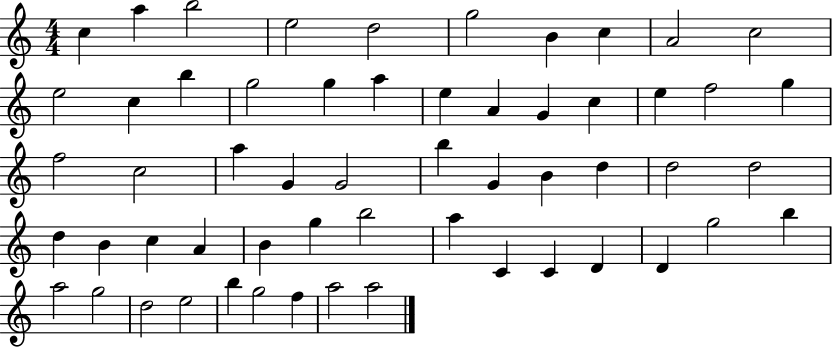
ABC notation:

X:1
T:
M:4/4
L:1/8
K:C
c2 a2 b4 | e4 d4 | g4 B2 c2 | A4 c4 |
e4 c2 b2 | g4 g2 a2 | e2 A2 G2 c2 | e2 f4 g2 |
f4 c4 | a2 G2 G4 | b2 G2 B2 d2 | d4 d4 |
d2 B2 c2 A2 | B2 g2 b4 | a2 C2 C2 D2 | D2 g4 b2 |
a4 g4 | d4 e4 | b2 g4 f2 | a4 a4 |]